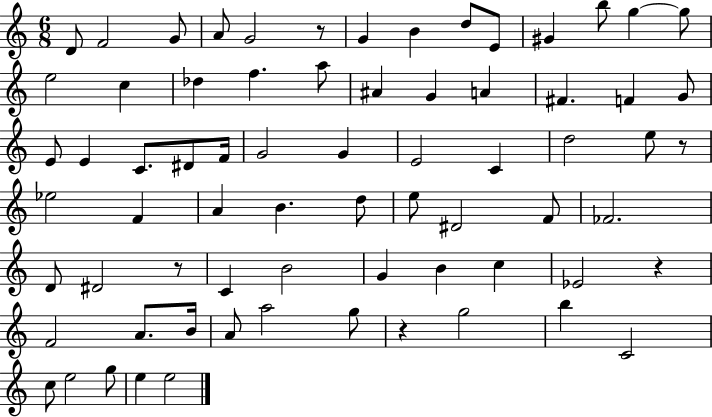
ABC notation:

X:1
T:
M:6/8
L:1/8
K:C
D F4 G | A G4 z | G2 B2 d E | ^G2 b =g2- =g |
e4 c2 | _d2 f3 a | ^A2 G2 =A2 | ^F3 =F2 G |
E E2 C3/2 ^D F/2 | G4 G2 | E4 C2 | d4 e z |
_e4 F2 | A2 B3 d | e ^D4 F | _F6 |
D ^D4 z | C2 B4 | G2 B2 c2 | _E4 z2 |
F4 A3/2 B/2 | A a4 g | z2 g4 | b2 C4 |
c e4 g | e2 e4 |]